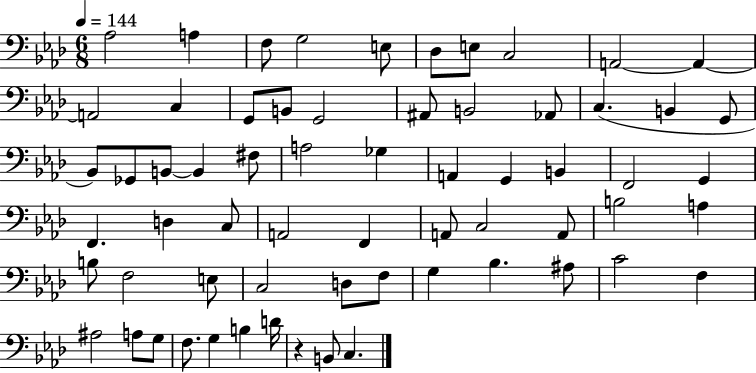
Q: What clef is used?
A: bass